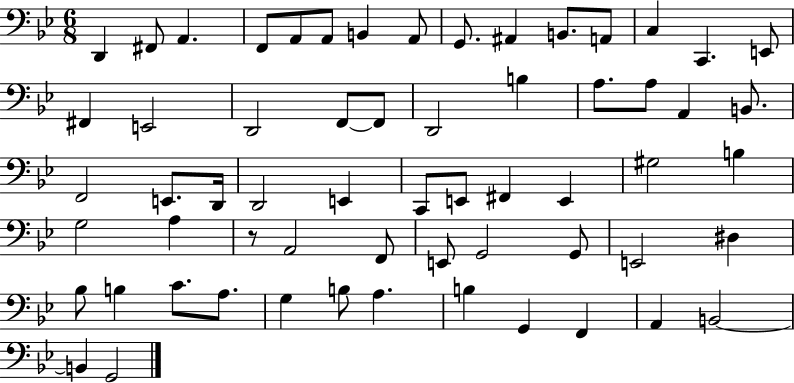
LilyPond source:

{
  \clef bass
  \numericTimeSignature
  \time 6/8
  \key bes \major
  d,4 fis,8 a,4. | f,8 a,8 a,8 b,4 a,8 | g,8. ais,4 b,8. a,8 | c4 c,4. e,8 | \break fis,4 e,2 | d,2 f,8~ f,8 | d,2 b4 | a8. a8 a,4 b,8. | \break f,2 e,8. d,16 | d,2 e,4 | c,8 e,8 fis,4 e,4 | gis2 b4 | \break g2 a4 | r8 a,2 f,8 | e,8 g,2 g,8 | e,2 dis4 | \break bes8 b4 c'8. a8. | g4 b8 a4. | b4 g,4 f,4 | a,4 b,2~ | \break b,4 g,2 | \bar "|."
}